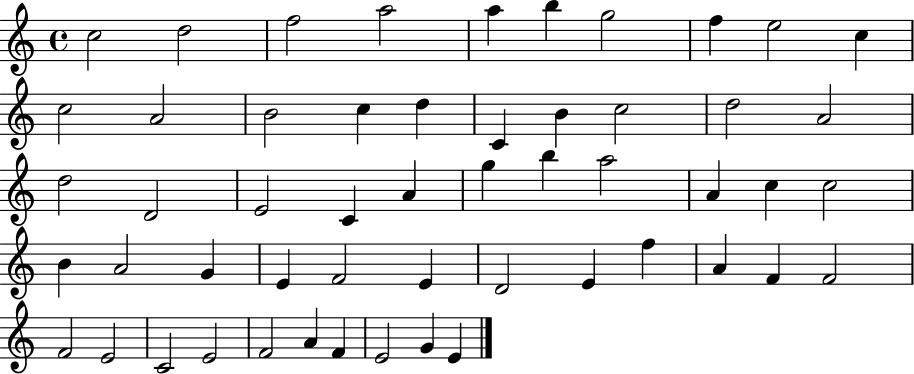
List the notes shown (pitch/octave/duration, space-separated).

C5/h D5/h F5/h A5/h A5/q B5/q G5/h F5/q E5/h C5/q C5/h A4/h B4/h C5/q D5/q C4/q B4/q C5/h D5/h A4/h D5/h D4/h E4/h C4/q A4/q G5/q B5/q A5/h A4/q C5/q C5/h B4/q A4/h G4/q E4/q F4/h E4/q D4/h E4/q F5/q A4/q F4/q F4/h F4/h E4/h C4/h E4/h F4/h A4/q F4/q E4/h G4/q E4/q